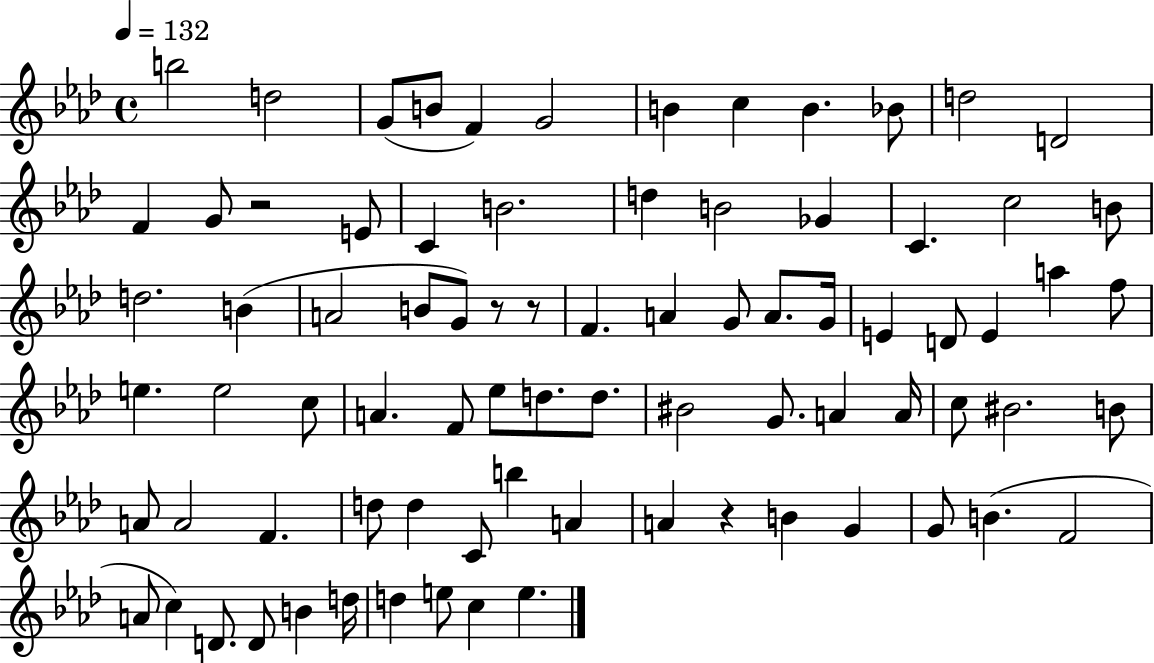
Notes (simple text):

B5/h D5/h G4/e B4/e F4/q G4/h B4/q C5/q B4/q. Bb4/e D5/h D4/h F4/q G4/e R/h E4/e C4/q B4/h. D5/q B4/h Gb4/q C4/q. C5/h B4/e D5/h. B4/q A4/h B4/e G4/e R/e R/e F4/q. A4/q G4/e A4/e. G4/s E4/q D4/e E4/q A5/q F5/e E5/q. E5/h C5/e A4/q. F4/e Eb5/e D5/e. D5/e. B#4/h G4/e. A4/q A4/s C5/e B#4/h. B4/e A4/e A4/h F4/q. D5/e D5/q C4/e B5/q A4/q A4/q R/q B4/q G4/q G4/e B4/q. F4/h A4/e C5/q D4/e. D4/e B4/q D5/s D5/q E5/e C5/q E5/q.